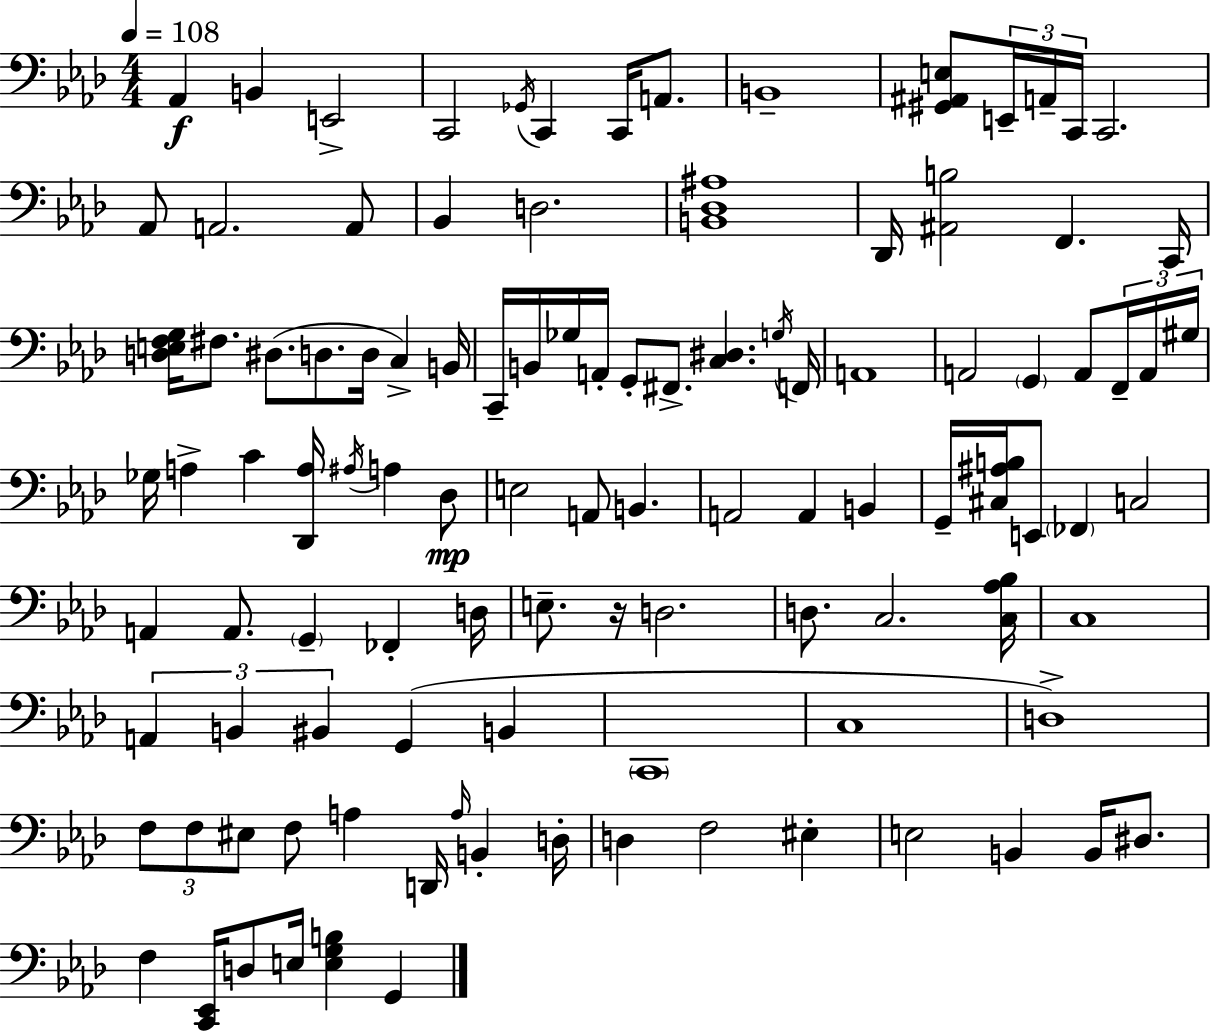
Ab2/q B2/q E2/h C2/h {Gb2/s} C2/q C2/s A2/e. B2/w [G#2,A#2,E3]/e 3(E2/s A2/s C2/s) C2/h. Ab2/e A2/h. A2/e Bb2/q D3/h. [B2,Db3,A#3]/w Db2/s [A#2,B3]/h F2/q. C2/s [D3,E3,F3,G3]/s F#3/e. D#3/e. D3/e. D3/s C3/q B2/s C2/s B2/s Gb3/s A2/s G2/e F#2/e. [C3,D#3]/q. {G3/s} F2/s A2/w A2/h G2/q A2/e 3(F2/s A2/s G#3/s) Gb3/s A3/q C4/q [Db2,A3]/s {A#3/s} A3/q Db3/e E3/h A2/e B2/q. A2/h A2/q B2/q G2/s [C#3,A#3,B3]/s E2/e Fb2/q C3/h A2/q A2/e. G2/q Fb2/q D3/s E3/e. R/s D3/h. D3/e. C3/h. [C3,Ab3,Bb3]/s C3/w 3(A2/q B2/q B#2/q) G2/q B2/q C2/w C3/w D3/w 3(F3/e F3/e E#3/e) F3/e A3/q D2/s {A3/s} B2/q D3/s D3/q F3/h E#3/q E3/h B2/q B2/s D#3/e. F3/q [C2,Eb2]/s D3/e E3/s [E3,G3,B3]/q G2/q